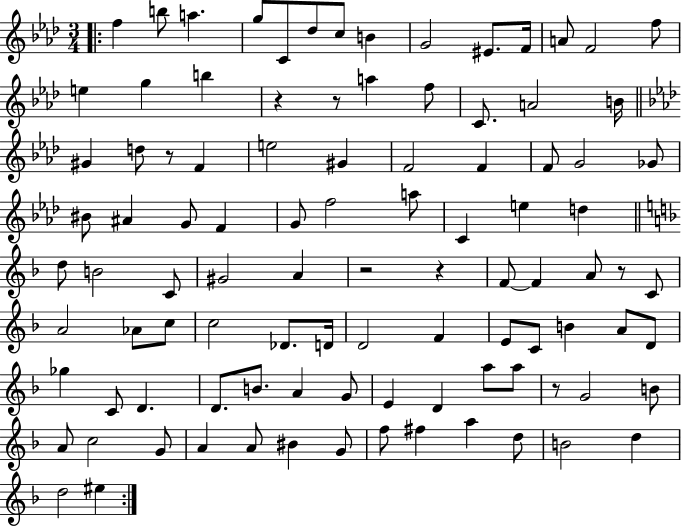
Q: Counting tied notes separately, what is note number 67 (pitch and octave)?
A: D4